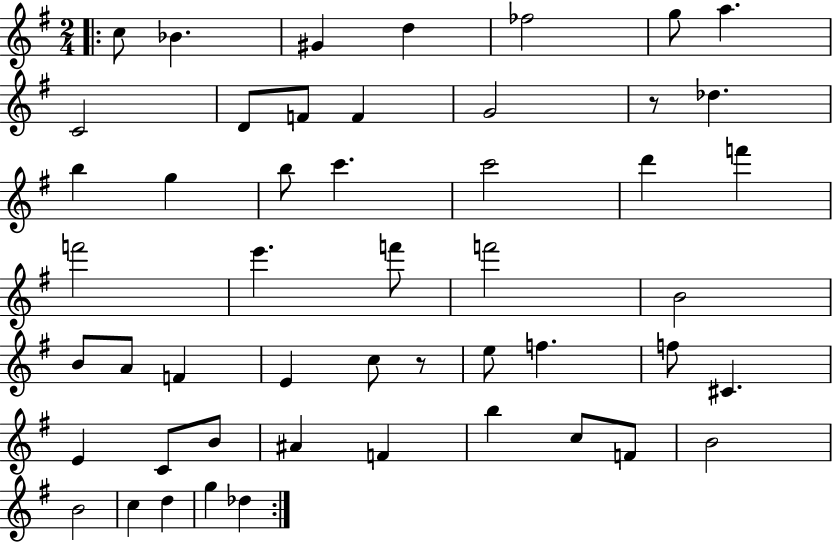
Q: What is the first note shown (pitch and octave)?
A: C5